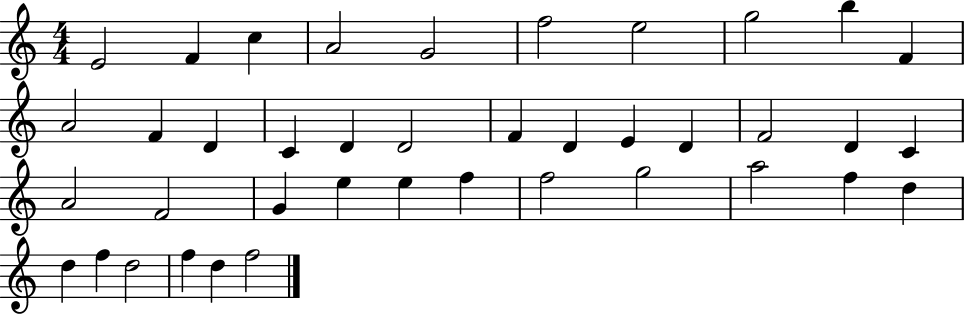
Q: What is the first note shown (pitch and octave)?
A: E4